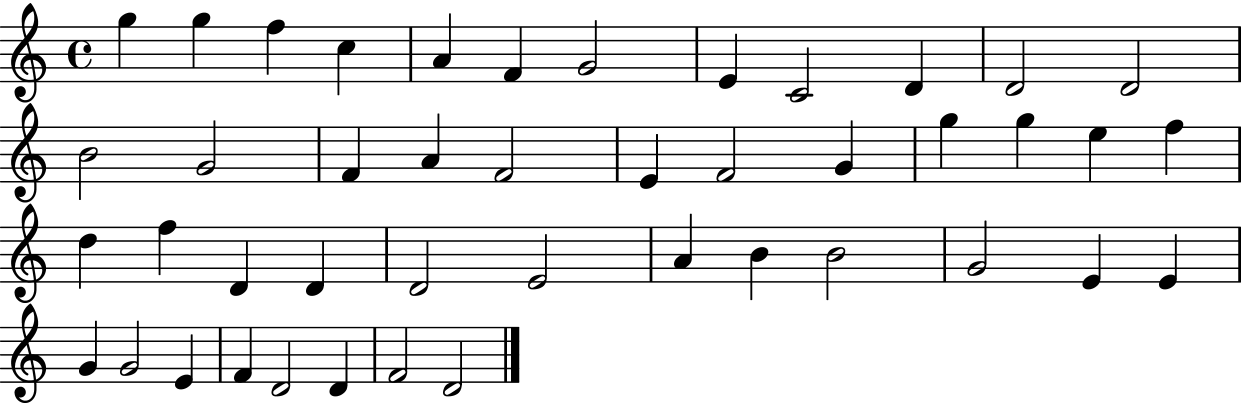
G5/q G5/q F5/q C5/q A4/q F4/q G4/h E4/q C4/h D4/q D4/h D4/h B4/h G4/h F4/q A4/q F4/h E4/q F4/h G4/q G5/q G5/q E5/q F5/q D5/q F5/q D4/q D4/q D4/h E4/h A4/q B4/q B4/h G4/h E4/q E4/q G4/q G4/h E4/q F4/q D4/h D4/q F4/h D4/h